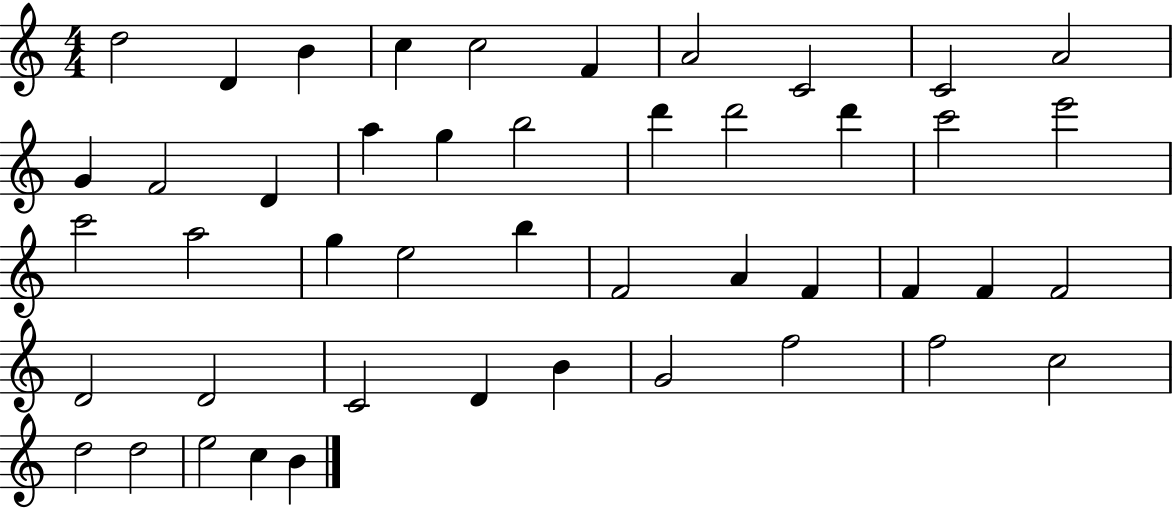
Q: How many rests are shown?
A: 0